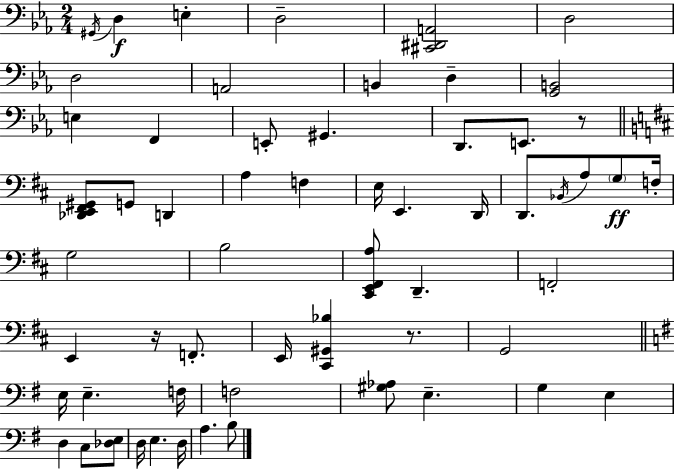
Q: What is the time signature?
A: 2/4